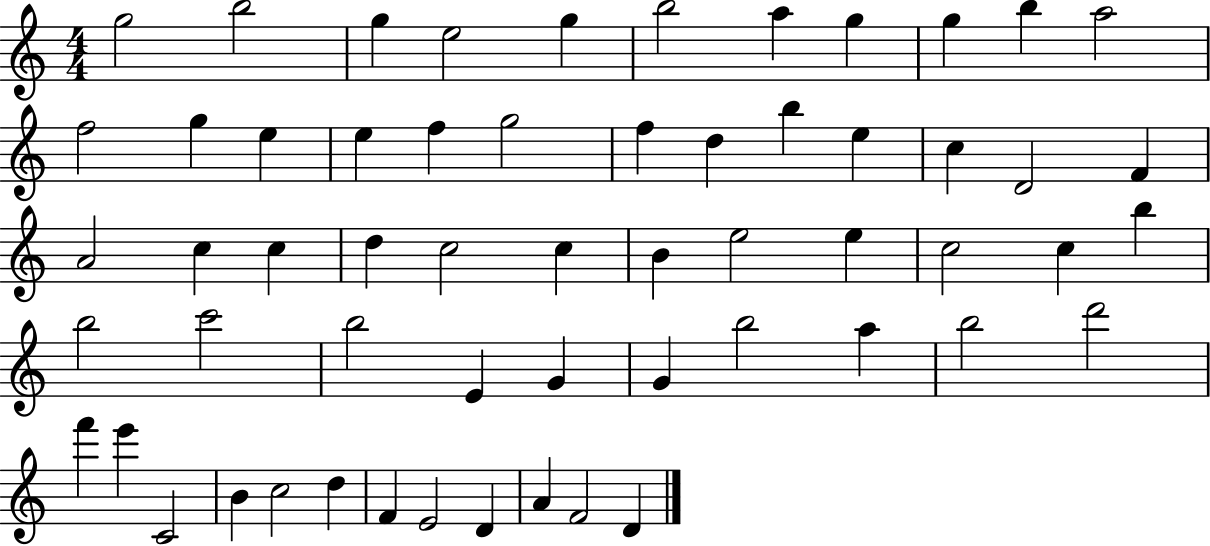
G5/h B5/h G5/q E5/h G5/q B5/h A5/q G5/q G5/q B5/q A5/h F5/h G5/q E5/q E5/q F5/q G5/h F5/q D5/q B5/q E5/q C5/q D4/h F4/q A4/h C5/q C5/q D5/q C5/h C5/q B4/q E5/h E5/q C5/h C5/q B5/q B5/h C6/h B5/h E4/q G4/q G4/q B5/h A5/q B5/h D6/h F6/q E6/q C4/h B4/q C5/h D5/q F4/q E4/h D4/q A4/q F4/h D4/q